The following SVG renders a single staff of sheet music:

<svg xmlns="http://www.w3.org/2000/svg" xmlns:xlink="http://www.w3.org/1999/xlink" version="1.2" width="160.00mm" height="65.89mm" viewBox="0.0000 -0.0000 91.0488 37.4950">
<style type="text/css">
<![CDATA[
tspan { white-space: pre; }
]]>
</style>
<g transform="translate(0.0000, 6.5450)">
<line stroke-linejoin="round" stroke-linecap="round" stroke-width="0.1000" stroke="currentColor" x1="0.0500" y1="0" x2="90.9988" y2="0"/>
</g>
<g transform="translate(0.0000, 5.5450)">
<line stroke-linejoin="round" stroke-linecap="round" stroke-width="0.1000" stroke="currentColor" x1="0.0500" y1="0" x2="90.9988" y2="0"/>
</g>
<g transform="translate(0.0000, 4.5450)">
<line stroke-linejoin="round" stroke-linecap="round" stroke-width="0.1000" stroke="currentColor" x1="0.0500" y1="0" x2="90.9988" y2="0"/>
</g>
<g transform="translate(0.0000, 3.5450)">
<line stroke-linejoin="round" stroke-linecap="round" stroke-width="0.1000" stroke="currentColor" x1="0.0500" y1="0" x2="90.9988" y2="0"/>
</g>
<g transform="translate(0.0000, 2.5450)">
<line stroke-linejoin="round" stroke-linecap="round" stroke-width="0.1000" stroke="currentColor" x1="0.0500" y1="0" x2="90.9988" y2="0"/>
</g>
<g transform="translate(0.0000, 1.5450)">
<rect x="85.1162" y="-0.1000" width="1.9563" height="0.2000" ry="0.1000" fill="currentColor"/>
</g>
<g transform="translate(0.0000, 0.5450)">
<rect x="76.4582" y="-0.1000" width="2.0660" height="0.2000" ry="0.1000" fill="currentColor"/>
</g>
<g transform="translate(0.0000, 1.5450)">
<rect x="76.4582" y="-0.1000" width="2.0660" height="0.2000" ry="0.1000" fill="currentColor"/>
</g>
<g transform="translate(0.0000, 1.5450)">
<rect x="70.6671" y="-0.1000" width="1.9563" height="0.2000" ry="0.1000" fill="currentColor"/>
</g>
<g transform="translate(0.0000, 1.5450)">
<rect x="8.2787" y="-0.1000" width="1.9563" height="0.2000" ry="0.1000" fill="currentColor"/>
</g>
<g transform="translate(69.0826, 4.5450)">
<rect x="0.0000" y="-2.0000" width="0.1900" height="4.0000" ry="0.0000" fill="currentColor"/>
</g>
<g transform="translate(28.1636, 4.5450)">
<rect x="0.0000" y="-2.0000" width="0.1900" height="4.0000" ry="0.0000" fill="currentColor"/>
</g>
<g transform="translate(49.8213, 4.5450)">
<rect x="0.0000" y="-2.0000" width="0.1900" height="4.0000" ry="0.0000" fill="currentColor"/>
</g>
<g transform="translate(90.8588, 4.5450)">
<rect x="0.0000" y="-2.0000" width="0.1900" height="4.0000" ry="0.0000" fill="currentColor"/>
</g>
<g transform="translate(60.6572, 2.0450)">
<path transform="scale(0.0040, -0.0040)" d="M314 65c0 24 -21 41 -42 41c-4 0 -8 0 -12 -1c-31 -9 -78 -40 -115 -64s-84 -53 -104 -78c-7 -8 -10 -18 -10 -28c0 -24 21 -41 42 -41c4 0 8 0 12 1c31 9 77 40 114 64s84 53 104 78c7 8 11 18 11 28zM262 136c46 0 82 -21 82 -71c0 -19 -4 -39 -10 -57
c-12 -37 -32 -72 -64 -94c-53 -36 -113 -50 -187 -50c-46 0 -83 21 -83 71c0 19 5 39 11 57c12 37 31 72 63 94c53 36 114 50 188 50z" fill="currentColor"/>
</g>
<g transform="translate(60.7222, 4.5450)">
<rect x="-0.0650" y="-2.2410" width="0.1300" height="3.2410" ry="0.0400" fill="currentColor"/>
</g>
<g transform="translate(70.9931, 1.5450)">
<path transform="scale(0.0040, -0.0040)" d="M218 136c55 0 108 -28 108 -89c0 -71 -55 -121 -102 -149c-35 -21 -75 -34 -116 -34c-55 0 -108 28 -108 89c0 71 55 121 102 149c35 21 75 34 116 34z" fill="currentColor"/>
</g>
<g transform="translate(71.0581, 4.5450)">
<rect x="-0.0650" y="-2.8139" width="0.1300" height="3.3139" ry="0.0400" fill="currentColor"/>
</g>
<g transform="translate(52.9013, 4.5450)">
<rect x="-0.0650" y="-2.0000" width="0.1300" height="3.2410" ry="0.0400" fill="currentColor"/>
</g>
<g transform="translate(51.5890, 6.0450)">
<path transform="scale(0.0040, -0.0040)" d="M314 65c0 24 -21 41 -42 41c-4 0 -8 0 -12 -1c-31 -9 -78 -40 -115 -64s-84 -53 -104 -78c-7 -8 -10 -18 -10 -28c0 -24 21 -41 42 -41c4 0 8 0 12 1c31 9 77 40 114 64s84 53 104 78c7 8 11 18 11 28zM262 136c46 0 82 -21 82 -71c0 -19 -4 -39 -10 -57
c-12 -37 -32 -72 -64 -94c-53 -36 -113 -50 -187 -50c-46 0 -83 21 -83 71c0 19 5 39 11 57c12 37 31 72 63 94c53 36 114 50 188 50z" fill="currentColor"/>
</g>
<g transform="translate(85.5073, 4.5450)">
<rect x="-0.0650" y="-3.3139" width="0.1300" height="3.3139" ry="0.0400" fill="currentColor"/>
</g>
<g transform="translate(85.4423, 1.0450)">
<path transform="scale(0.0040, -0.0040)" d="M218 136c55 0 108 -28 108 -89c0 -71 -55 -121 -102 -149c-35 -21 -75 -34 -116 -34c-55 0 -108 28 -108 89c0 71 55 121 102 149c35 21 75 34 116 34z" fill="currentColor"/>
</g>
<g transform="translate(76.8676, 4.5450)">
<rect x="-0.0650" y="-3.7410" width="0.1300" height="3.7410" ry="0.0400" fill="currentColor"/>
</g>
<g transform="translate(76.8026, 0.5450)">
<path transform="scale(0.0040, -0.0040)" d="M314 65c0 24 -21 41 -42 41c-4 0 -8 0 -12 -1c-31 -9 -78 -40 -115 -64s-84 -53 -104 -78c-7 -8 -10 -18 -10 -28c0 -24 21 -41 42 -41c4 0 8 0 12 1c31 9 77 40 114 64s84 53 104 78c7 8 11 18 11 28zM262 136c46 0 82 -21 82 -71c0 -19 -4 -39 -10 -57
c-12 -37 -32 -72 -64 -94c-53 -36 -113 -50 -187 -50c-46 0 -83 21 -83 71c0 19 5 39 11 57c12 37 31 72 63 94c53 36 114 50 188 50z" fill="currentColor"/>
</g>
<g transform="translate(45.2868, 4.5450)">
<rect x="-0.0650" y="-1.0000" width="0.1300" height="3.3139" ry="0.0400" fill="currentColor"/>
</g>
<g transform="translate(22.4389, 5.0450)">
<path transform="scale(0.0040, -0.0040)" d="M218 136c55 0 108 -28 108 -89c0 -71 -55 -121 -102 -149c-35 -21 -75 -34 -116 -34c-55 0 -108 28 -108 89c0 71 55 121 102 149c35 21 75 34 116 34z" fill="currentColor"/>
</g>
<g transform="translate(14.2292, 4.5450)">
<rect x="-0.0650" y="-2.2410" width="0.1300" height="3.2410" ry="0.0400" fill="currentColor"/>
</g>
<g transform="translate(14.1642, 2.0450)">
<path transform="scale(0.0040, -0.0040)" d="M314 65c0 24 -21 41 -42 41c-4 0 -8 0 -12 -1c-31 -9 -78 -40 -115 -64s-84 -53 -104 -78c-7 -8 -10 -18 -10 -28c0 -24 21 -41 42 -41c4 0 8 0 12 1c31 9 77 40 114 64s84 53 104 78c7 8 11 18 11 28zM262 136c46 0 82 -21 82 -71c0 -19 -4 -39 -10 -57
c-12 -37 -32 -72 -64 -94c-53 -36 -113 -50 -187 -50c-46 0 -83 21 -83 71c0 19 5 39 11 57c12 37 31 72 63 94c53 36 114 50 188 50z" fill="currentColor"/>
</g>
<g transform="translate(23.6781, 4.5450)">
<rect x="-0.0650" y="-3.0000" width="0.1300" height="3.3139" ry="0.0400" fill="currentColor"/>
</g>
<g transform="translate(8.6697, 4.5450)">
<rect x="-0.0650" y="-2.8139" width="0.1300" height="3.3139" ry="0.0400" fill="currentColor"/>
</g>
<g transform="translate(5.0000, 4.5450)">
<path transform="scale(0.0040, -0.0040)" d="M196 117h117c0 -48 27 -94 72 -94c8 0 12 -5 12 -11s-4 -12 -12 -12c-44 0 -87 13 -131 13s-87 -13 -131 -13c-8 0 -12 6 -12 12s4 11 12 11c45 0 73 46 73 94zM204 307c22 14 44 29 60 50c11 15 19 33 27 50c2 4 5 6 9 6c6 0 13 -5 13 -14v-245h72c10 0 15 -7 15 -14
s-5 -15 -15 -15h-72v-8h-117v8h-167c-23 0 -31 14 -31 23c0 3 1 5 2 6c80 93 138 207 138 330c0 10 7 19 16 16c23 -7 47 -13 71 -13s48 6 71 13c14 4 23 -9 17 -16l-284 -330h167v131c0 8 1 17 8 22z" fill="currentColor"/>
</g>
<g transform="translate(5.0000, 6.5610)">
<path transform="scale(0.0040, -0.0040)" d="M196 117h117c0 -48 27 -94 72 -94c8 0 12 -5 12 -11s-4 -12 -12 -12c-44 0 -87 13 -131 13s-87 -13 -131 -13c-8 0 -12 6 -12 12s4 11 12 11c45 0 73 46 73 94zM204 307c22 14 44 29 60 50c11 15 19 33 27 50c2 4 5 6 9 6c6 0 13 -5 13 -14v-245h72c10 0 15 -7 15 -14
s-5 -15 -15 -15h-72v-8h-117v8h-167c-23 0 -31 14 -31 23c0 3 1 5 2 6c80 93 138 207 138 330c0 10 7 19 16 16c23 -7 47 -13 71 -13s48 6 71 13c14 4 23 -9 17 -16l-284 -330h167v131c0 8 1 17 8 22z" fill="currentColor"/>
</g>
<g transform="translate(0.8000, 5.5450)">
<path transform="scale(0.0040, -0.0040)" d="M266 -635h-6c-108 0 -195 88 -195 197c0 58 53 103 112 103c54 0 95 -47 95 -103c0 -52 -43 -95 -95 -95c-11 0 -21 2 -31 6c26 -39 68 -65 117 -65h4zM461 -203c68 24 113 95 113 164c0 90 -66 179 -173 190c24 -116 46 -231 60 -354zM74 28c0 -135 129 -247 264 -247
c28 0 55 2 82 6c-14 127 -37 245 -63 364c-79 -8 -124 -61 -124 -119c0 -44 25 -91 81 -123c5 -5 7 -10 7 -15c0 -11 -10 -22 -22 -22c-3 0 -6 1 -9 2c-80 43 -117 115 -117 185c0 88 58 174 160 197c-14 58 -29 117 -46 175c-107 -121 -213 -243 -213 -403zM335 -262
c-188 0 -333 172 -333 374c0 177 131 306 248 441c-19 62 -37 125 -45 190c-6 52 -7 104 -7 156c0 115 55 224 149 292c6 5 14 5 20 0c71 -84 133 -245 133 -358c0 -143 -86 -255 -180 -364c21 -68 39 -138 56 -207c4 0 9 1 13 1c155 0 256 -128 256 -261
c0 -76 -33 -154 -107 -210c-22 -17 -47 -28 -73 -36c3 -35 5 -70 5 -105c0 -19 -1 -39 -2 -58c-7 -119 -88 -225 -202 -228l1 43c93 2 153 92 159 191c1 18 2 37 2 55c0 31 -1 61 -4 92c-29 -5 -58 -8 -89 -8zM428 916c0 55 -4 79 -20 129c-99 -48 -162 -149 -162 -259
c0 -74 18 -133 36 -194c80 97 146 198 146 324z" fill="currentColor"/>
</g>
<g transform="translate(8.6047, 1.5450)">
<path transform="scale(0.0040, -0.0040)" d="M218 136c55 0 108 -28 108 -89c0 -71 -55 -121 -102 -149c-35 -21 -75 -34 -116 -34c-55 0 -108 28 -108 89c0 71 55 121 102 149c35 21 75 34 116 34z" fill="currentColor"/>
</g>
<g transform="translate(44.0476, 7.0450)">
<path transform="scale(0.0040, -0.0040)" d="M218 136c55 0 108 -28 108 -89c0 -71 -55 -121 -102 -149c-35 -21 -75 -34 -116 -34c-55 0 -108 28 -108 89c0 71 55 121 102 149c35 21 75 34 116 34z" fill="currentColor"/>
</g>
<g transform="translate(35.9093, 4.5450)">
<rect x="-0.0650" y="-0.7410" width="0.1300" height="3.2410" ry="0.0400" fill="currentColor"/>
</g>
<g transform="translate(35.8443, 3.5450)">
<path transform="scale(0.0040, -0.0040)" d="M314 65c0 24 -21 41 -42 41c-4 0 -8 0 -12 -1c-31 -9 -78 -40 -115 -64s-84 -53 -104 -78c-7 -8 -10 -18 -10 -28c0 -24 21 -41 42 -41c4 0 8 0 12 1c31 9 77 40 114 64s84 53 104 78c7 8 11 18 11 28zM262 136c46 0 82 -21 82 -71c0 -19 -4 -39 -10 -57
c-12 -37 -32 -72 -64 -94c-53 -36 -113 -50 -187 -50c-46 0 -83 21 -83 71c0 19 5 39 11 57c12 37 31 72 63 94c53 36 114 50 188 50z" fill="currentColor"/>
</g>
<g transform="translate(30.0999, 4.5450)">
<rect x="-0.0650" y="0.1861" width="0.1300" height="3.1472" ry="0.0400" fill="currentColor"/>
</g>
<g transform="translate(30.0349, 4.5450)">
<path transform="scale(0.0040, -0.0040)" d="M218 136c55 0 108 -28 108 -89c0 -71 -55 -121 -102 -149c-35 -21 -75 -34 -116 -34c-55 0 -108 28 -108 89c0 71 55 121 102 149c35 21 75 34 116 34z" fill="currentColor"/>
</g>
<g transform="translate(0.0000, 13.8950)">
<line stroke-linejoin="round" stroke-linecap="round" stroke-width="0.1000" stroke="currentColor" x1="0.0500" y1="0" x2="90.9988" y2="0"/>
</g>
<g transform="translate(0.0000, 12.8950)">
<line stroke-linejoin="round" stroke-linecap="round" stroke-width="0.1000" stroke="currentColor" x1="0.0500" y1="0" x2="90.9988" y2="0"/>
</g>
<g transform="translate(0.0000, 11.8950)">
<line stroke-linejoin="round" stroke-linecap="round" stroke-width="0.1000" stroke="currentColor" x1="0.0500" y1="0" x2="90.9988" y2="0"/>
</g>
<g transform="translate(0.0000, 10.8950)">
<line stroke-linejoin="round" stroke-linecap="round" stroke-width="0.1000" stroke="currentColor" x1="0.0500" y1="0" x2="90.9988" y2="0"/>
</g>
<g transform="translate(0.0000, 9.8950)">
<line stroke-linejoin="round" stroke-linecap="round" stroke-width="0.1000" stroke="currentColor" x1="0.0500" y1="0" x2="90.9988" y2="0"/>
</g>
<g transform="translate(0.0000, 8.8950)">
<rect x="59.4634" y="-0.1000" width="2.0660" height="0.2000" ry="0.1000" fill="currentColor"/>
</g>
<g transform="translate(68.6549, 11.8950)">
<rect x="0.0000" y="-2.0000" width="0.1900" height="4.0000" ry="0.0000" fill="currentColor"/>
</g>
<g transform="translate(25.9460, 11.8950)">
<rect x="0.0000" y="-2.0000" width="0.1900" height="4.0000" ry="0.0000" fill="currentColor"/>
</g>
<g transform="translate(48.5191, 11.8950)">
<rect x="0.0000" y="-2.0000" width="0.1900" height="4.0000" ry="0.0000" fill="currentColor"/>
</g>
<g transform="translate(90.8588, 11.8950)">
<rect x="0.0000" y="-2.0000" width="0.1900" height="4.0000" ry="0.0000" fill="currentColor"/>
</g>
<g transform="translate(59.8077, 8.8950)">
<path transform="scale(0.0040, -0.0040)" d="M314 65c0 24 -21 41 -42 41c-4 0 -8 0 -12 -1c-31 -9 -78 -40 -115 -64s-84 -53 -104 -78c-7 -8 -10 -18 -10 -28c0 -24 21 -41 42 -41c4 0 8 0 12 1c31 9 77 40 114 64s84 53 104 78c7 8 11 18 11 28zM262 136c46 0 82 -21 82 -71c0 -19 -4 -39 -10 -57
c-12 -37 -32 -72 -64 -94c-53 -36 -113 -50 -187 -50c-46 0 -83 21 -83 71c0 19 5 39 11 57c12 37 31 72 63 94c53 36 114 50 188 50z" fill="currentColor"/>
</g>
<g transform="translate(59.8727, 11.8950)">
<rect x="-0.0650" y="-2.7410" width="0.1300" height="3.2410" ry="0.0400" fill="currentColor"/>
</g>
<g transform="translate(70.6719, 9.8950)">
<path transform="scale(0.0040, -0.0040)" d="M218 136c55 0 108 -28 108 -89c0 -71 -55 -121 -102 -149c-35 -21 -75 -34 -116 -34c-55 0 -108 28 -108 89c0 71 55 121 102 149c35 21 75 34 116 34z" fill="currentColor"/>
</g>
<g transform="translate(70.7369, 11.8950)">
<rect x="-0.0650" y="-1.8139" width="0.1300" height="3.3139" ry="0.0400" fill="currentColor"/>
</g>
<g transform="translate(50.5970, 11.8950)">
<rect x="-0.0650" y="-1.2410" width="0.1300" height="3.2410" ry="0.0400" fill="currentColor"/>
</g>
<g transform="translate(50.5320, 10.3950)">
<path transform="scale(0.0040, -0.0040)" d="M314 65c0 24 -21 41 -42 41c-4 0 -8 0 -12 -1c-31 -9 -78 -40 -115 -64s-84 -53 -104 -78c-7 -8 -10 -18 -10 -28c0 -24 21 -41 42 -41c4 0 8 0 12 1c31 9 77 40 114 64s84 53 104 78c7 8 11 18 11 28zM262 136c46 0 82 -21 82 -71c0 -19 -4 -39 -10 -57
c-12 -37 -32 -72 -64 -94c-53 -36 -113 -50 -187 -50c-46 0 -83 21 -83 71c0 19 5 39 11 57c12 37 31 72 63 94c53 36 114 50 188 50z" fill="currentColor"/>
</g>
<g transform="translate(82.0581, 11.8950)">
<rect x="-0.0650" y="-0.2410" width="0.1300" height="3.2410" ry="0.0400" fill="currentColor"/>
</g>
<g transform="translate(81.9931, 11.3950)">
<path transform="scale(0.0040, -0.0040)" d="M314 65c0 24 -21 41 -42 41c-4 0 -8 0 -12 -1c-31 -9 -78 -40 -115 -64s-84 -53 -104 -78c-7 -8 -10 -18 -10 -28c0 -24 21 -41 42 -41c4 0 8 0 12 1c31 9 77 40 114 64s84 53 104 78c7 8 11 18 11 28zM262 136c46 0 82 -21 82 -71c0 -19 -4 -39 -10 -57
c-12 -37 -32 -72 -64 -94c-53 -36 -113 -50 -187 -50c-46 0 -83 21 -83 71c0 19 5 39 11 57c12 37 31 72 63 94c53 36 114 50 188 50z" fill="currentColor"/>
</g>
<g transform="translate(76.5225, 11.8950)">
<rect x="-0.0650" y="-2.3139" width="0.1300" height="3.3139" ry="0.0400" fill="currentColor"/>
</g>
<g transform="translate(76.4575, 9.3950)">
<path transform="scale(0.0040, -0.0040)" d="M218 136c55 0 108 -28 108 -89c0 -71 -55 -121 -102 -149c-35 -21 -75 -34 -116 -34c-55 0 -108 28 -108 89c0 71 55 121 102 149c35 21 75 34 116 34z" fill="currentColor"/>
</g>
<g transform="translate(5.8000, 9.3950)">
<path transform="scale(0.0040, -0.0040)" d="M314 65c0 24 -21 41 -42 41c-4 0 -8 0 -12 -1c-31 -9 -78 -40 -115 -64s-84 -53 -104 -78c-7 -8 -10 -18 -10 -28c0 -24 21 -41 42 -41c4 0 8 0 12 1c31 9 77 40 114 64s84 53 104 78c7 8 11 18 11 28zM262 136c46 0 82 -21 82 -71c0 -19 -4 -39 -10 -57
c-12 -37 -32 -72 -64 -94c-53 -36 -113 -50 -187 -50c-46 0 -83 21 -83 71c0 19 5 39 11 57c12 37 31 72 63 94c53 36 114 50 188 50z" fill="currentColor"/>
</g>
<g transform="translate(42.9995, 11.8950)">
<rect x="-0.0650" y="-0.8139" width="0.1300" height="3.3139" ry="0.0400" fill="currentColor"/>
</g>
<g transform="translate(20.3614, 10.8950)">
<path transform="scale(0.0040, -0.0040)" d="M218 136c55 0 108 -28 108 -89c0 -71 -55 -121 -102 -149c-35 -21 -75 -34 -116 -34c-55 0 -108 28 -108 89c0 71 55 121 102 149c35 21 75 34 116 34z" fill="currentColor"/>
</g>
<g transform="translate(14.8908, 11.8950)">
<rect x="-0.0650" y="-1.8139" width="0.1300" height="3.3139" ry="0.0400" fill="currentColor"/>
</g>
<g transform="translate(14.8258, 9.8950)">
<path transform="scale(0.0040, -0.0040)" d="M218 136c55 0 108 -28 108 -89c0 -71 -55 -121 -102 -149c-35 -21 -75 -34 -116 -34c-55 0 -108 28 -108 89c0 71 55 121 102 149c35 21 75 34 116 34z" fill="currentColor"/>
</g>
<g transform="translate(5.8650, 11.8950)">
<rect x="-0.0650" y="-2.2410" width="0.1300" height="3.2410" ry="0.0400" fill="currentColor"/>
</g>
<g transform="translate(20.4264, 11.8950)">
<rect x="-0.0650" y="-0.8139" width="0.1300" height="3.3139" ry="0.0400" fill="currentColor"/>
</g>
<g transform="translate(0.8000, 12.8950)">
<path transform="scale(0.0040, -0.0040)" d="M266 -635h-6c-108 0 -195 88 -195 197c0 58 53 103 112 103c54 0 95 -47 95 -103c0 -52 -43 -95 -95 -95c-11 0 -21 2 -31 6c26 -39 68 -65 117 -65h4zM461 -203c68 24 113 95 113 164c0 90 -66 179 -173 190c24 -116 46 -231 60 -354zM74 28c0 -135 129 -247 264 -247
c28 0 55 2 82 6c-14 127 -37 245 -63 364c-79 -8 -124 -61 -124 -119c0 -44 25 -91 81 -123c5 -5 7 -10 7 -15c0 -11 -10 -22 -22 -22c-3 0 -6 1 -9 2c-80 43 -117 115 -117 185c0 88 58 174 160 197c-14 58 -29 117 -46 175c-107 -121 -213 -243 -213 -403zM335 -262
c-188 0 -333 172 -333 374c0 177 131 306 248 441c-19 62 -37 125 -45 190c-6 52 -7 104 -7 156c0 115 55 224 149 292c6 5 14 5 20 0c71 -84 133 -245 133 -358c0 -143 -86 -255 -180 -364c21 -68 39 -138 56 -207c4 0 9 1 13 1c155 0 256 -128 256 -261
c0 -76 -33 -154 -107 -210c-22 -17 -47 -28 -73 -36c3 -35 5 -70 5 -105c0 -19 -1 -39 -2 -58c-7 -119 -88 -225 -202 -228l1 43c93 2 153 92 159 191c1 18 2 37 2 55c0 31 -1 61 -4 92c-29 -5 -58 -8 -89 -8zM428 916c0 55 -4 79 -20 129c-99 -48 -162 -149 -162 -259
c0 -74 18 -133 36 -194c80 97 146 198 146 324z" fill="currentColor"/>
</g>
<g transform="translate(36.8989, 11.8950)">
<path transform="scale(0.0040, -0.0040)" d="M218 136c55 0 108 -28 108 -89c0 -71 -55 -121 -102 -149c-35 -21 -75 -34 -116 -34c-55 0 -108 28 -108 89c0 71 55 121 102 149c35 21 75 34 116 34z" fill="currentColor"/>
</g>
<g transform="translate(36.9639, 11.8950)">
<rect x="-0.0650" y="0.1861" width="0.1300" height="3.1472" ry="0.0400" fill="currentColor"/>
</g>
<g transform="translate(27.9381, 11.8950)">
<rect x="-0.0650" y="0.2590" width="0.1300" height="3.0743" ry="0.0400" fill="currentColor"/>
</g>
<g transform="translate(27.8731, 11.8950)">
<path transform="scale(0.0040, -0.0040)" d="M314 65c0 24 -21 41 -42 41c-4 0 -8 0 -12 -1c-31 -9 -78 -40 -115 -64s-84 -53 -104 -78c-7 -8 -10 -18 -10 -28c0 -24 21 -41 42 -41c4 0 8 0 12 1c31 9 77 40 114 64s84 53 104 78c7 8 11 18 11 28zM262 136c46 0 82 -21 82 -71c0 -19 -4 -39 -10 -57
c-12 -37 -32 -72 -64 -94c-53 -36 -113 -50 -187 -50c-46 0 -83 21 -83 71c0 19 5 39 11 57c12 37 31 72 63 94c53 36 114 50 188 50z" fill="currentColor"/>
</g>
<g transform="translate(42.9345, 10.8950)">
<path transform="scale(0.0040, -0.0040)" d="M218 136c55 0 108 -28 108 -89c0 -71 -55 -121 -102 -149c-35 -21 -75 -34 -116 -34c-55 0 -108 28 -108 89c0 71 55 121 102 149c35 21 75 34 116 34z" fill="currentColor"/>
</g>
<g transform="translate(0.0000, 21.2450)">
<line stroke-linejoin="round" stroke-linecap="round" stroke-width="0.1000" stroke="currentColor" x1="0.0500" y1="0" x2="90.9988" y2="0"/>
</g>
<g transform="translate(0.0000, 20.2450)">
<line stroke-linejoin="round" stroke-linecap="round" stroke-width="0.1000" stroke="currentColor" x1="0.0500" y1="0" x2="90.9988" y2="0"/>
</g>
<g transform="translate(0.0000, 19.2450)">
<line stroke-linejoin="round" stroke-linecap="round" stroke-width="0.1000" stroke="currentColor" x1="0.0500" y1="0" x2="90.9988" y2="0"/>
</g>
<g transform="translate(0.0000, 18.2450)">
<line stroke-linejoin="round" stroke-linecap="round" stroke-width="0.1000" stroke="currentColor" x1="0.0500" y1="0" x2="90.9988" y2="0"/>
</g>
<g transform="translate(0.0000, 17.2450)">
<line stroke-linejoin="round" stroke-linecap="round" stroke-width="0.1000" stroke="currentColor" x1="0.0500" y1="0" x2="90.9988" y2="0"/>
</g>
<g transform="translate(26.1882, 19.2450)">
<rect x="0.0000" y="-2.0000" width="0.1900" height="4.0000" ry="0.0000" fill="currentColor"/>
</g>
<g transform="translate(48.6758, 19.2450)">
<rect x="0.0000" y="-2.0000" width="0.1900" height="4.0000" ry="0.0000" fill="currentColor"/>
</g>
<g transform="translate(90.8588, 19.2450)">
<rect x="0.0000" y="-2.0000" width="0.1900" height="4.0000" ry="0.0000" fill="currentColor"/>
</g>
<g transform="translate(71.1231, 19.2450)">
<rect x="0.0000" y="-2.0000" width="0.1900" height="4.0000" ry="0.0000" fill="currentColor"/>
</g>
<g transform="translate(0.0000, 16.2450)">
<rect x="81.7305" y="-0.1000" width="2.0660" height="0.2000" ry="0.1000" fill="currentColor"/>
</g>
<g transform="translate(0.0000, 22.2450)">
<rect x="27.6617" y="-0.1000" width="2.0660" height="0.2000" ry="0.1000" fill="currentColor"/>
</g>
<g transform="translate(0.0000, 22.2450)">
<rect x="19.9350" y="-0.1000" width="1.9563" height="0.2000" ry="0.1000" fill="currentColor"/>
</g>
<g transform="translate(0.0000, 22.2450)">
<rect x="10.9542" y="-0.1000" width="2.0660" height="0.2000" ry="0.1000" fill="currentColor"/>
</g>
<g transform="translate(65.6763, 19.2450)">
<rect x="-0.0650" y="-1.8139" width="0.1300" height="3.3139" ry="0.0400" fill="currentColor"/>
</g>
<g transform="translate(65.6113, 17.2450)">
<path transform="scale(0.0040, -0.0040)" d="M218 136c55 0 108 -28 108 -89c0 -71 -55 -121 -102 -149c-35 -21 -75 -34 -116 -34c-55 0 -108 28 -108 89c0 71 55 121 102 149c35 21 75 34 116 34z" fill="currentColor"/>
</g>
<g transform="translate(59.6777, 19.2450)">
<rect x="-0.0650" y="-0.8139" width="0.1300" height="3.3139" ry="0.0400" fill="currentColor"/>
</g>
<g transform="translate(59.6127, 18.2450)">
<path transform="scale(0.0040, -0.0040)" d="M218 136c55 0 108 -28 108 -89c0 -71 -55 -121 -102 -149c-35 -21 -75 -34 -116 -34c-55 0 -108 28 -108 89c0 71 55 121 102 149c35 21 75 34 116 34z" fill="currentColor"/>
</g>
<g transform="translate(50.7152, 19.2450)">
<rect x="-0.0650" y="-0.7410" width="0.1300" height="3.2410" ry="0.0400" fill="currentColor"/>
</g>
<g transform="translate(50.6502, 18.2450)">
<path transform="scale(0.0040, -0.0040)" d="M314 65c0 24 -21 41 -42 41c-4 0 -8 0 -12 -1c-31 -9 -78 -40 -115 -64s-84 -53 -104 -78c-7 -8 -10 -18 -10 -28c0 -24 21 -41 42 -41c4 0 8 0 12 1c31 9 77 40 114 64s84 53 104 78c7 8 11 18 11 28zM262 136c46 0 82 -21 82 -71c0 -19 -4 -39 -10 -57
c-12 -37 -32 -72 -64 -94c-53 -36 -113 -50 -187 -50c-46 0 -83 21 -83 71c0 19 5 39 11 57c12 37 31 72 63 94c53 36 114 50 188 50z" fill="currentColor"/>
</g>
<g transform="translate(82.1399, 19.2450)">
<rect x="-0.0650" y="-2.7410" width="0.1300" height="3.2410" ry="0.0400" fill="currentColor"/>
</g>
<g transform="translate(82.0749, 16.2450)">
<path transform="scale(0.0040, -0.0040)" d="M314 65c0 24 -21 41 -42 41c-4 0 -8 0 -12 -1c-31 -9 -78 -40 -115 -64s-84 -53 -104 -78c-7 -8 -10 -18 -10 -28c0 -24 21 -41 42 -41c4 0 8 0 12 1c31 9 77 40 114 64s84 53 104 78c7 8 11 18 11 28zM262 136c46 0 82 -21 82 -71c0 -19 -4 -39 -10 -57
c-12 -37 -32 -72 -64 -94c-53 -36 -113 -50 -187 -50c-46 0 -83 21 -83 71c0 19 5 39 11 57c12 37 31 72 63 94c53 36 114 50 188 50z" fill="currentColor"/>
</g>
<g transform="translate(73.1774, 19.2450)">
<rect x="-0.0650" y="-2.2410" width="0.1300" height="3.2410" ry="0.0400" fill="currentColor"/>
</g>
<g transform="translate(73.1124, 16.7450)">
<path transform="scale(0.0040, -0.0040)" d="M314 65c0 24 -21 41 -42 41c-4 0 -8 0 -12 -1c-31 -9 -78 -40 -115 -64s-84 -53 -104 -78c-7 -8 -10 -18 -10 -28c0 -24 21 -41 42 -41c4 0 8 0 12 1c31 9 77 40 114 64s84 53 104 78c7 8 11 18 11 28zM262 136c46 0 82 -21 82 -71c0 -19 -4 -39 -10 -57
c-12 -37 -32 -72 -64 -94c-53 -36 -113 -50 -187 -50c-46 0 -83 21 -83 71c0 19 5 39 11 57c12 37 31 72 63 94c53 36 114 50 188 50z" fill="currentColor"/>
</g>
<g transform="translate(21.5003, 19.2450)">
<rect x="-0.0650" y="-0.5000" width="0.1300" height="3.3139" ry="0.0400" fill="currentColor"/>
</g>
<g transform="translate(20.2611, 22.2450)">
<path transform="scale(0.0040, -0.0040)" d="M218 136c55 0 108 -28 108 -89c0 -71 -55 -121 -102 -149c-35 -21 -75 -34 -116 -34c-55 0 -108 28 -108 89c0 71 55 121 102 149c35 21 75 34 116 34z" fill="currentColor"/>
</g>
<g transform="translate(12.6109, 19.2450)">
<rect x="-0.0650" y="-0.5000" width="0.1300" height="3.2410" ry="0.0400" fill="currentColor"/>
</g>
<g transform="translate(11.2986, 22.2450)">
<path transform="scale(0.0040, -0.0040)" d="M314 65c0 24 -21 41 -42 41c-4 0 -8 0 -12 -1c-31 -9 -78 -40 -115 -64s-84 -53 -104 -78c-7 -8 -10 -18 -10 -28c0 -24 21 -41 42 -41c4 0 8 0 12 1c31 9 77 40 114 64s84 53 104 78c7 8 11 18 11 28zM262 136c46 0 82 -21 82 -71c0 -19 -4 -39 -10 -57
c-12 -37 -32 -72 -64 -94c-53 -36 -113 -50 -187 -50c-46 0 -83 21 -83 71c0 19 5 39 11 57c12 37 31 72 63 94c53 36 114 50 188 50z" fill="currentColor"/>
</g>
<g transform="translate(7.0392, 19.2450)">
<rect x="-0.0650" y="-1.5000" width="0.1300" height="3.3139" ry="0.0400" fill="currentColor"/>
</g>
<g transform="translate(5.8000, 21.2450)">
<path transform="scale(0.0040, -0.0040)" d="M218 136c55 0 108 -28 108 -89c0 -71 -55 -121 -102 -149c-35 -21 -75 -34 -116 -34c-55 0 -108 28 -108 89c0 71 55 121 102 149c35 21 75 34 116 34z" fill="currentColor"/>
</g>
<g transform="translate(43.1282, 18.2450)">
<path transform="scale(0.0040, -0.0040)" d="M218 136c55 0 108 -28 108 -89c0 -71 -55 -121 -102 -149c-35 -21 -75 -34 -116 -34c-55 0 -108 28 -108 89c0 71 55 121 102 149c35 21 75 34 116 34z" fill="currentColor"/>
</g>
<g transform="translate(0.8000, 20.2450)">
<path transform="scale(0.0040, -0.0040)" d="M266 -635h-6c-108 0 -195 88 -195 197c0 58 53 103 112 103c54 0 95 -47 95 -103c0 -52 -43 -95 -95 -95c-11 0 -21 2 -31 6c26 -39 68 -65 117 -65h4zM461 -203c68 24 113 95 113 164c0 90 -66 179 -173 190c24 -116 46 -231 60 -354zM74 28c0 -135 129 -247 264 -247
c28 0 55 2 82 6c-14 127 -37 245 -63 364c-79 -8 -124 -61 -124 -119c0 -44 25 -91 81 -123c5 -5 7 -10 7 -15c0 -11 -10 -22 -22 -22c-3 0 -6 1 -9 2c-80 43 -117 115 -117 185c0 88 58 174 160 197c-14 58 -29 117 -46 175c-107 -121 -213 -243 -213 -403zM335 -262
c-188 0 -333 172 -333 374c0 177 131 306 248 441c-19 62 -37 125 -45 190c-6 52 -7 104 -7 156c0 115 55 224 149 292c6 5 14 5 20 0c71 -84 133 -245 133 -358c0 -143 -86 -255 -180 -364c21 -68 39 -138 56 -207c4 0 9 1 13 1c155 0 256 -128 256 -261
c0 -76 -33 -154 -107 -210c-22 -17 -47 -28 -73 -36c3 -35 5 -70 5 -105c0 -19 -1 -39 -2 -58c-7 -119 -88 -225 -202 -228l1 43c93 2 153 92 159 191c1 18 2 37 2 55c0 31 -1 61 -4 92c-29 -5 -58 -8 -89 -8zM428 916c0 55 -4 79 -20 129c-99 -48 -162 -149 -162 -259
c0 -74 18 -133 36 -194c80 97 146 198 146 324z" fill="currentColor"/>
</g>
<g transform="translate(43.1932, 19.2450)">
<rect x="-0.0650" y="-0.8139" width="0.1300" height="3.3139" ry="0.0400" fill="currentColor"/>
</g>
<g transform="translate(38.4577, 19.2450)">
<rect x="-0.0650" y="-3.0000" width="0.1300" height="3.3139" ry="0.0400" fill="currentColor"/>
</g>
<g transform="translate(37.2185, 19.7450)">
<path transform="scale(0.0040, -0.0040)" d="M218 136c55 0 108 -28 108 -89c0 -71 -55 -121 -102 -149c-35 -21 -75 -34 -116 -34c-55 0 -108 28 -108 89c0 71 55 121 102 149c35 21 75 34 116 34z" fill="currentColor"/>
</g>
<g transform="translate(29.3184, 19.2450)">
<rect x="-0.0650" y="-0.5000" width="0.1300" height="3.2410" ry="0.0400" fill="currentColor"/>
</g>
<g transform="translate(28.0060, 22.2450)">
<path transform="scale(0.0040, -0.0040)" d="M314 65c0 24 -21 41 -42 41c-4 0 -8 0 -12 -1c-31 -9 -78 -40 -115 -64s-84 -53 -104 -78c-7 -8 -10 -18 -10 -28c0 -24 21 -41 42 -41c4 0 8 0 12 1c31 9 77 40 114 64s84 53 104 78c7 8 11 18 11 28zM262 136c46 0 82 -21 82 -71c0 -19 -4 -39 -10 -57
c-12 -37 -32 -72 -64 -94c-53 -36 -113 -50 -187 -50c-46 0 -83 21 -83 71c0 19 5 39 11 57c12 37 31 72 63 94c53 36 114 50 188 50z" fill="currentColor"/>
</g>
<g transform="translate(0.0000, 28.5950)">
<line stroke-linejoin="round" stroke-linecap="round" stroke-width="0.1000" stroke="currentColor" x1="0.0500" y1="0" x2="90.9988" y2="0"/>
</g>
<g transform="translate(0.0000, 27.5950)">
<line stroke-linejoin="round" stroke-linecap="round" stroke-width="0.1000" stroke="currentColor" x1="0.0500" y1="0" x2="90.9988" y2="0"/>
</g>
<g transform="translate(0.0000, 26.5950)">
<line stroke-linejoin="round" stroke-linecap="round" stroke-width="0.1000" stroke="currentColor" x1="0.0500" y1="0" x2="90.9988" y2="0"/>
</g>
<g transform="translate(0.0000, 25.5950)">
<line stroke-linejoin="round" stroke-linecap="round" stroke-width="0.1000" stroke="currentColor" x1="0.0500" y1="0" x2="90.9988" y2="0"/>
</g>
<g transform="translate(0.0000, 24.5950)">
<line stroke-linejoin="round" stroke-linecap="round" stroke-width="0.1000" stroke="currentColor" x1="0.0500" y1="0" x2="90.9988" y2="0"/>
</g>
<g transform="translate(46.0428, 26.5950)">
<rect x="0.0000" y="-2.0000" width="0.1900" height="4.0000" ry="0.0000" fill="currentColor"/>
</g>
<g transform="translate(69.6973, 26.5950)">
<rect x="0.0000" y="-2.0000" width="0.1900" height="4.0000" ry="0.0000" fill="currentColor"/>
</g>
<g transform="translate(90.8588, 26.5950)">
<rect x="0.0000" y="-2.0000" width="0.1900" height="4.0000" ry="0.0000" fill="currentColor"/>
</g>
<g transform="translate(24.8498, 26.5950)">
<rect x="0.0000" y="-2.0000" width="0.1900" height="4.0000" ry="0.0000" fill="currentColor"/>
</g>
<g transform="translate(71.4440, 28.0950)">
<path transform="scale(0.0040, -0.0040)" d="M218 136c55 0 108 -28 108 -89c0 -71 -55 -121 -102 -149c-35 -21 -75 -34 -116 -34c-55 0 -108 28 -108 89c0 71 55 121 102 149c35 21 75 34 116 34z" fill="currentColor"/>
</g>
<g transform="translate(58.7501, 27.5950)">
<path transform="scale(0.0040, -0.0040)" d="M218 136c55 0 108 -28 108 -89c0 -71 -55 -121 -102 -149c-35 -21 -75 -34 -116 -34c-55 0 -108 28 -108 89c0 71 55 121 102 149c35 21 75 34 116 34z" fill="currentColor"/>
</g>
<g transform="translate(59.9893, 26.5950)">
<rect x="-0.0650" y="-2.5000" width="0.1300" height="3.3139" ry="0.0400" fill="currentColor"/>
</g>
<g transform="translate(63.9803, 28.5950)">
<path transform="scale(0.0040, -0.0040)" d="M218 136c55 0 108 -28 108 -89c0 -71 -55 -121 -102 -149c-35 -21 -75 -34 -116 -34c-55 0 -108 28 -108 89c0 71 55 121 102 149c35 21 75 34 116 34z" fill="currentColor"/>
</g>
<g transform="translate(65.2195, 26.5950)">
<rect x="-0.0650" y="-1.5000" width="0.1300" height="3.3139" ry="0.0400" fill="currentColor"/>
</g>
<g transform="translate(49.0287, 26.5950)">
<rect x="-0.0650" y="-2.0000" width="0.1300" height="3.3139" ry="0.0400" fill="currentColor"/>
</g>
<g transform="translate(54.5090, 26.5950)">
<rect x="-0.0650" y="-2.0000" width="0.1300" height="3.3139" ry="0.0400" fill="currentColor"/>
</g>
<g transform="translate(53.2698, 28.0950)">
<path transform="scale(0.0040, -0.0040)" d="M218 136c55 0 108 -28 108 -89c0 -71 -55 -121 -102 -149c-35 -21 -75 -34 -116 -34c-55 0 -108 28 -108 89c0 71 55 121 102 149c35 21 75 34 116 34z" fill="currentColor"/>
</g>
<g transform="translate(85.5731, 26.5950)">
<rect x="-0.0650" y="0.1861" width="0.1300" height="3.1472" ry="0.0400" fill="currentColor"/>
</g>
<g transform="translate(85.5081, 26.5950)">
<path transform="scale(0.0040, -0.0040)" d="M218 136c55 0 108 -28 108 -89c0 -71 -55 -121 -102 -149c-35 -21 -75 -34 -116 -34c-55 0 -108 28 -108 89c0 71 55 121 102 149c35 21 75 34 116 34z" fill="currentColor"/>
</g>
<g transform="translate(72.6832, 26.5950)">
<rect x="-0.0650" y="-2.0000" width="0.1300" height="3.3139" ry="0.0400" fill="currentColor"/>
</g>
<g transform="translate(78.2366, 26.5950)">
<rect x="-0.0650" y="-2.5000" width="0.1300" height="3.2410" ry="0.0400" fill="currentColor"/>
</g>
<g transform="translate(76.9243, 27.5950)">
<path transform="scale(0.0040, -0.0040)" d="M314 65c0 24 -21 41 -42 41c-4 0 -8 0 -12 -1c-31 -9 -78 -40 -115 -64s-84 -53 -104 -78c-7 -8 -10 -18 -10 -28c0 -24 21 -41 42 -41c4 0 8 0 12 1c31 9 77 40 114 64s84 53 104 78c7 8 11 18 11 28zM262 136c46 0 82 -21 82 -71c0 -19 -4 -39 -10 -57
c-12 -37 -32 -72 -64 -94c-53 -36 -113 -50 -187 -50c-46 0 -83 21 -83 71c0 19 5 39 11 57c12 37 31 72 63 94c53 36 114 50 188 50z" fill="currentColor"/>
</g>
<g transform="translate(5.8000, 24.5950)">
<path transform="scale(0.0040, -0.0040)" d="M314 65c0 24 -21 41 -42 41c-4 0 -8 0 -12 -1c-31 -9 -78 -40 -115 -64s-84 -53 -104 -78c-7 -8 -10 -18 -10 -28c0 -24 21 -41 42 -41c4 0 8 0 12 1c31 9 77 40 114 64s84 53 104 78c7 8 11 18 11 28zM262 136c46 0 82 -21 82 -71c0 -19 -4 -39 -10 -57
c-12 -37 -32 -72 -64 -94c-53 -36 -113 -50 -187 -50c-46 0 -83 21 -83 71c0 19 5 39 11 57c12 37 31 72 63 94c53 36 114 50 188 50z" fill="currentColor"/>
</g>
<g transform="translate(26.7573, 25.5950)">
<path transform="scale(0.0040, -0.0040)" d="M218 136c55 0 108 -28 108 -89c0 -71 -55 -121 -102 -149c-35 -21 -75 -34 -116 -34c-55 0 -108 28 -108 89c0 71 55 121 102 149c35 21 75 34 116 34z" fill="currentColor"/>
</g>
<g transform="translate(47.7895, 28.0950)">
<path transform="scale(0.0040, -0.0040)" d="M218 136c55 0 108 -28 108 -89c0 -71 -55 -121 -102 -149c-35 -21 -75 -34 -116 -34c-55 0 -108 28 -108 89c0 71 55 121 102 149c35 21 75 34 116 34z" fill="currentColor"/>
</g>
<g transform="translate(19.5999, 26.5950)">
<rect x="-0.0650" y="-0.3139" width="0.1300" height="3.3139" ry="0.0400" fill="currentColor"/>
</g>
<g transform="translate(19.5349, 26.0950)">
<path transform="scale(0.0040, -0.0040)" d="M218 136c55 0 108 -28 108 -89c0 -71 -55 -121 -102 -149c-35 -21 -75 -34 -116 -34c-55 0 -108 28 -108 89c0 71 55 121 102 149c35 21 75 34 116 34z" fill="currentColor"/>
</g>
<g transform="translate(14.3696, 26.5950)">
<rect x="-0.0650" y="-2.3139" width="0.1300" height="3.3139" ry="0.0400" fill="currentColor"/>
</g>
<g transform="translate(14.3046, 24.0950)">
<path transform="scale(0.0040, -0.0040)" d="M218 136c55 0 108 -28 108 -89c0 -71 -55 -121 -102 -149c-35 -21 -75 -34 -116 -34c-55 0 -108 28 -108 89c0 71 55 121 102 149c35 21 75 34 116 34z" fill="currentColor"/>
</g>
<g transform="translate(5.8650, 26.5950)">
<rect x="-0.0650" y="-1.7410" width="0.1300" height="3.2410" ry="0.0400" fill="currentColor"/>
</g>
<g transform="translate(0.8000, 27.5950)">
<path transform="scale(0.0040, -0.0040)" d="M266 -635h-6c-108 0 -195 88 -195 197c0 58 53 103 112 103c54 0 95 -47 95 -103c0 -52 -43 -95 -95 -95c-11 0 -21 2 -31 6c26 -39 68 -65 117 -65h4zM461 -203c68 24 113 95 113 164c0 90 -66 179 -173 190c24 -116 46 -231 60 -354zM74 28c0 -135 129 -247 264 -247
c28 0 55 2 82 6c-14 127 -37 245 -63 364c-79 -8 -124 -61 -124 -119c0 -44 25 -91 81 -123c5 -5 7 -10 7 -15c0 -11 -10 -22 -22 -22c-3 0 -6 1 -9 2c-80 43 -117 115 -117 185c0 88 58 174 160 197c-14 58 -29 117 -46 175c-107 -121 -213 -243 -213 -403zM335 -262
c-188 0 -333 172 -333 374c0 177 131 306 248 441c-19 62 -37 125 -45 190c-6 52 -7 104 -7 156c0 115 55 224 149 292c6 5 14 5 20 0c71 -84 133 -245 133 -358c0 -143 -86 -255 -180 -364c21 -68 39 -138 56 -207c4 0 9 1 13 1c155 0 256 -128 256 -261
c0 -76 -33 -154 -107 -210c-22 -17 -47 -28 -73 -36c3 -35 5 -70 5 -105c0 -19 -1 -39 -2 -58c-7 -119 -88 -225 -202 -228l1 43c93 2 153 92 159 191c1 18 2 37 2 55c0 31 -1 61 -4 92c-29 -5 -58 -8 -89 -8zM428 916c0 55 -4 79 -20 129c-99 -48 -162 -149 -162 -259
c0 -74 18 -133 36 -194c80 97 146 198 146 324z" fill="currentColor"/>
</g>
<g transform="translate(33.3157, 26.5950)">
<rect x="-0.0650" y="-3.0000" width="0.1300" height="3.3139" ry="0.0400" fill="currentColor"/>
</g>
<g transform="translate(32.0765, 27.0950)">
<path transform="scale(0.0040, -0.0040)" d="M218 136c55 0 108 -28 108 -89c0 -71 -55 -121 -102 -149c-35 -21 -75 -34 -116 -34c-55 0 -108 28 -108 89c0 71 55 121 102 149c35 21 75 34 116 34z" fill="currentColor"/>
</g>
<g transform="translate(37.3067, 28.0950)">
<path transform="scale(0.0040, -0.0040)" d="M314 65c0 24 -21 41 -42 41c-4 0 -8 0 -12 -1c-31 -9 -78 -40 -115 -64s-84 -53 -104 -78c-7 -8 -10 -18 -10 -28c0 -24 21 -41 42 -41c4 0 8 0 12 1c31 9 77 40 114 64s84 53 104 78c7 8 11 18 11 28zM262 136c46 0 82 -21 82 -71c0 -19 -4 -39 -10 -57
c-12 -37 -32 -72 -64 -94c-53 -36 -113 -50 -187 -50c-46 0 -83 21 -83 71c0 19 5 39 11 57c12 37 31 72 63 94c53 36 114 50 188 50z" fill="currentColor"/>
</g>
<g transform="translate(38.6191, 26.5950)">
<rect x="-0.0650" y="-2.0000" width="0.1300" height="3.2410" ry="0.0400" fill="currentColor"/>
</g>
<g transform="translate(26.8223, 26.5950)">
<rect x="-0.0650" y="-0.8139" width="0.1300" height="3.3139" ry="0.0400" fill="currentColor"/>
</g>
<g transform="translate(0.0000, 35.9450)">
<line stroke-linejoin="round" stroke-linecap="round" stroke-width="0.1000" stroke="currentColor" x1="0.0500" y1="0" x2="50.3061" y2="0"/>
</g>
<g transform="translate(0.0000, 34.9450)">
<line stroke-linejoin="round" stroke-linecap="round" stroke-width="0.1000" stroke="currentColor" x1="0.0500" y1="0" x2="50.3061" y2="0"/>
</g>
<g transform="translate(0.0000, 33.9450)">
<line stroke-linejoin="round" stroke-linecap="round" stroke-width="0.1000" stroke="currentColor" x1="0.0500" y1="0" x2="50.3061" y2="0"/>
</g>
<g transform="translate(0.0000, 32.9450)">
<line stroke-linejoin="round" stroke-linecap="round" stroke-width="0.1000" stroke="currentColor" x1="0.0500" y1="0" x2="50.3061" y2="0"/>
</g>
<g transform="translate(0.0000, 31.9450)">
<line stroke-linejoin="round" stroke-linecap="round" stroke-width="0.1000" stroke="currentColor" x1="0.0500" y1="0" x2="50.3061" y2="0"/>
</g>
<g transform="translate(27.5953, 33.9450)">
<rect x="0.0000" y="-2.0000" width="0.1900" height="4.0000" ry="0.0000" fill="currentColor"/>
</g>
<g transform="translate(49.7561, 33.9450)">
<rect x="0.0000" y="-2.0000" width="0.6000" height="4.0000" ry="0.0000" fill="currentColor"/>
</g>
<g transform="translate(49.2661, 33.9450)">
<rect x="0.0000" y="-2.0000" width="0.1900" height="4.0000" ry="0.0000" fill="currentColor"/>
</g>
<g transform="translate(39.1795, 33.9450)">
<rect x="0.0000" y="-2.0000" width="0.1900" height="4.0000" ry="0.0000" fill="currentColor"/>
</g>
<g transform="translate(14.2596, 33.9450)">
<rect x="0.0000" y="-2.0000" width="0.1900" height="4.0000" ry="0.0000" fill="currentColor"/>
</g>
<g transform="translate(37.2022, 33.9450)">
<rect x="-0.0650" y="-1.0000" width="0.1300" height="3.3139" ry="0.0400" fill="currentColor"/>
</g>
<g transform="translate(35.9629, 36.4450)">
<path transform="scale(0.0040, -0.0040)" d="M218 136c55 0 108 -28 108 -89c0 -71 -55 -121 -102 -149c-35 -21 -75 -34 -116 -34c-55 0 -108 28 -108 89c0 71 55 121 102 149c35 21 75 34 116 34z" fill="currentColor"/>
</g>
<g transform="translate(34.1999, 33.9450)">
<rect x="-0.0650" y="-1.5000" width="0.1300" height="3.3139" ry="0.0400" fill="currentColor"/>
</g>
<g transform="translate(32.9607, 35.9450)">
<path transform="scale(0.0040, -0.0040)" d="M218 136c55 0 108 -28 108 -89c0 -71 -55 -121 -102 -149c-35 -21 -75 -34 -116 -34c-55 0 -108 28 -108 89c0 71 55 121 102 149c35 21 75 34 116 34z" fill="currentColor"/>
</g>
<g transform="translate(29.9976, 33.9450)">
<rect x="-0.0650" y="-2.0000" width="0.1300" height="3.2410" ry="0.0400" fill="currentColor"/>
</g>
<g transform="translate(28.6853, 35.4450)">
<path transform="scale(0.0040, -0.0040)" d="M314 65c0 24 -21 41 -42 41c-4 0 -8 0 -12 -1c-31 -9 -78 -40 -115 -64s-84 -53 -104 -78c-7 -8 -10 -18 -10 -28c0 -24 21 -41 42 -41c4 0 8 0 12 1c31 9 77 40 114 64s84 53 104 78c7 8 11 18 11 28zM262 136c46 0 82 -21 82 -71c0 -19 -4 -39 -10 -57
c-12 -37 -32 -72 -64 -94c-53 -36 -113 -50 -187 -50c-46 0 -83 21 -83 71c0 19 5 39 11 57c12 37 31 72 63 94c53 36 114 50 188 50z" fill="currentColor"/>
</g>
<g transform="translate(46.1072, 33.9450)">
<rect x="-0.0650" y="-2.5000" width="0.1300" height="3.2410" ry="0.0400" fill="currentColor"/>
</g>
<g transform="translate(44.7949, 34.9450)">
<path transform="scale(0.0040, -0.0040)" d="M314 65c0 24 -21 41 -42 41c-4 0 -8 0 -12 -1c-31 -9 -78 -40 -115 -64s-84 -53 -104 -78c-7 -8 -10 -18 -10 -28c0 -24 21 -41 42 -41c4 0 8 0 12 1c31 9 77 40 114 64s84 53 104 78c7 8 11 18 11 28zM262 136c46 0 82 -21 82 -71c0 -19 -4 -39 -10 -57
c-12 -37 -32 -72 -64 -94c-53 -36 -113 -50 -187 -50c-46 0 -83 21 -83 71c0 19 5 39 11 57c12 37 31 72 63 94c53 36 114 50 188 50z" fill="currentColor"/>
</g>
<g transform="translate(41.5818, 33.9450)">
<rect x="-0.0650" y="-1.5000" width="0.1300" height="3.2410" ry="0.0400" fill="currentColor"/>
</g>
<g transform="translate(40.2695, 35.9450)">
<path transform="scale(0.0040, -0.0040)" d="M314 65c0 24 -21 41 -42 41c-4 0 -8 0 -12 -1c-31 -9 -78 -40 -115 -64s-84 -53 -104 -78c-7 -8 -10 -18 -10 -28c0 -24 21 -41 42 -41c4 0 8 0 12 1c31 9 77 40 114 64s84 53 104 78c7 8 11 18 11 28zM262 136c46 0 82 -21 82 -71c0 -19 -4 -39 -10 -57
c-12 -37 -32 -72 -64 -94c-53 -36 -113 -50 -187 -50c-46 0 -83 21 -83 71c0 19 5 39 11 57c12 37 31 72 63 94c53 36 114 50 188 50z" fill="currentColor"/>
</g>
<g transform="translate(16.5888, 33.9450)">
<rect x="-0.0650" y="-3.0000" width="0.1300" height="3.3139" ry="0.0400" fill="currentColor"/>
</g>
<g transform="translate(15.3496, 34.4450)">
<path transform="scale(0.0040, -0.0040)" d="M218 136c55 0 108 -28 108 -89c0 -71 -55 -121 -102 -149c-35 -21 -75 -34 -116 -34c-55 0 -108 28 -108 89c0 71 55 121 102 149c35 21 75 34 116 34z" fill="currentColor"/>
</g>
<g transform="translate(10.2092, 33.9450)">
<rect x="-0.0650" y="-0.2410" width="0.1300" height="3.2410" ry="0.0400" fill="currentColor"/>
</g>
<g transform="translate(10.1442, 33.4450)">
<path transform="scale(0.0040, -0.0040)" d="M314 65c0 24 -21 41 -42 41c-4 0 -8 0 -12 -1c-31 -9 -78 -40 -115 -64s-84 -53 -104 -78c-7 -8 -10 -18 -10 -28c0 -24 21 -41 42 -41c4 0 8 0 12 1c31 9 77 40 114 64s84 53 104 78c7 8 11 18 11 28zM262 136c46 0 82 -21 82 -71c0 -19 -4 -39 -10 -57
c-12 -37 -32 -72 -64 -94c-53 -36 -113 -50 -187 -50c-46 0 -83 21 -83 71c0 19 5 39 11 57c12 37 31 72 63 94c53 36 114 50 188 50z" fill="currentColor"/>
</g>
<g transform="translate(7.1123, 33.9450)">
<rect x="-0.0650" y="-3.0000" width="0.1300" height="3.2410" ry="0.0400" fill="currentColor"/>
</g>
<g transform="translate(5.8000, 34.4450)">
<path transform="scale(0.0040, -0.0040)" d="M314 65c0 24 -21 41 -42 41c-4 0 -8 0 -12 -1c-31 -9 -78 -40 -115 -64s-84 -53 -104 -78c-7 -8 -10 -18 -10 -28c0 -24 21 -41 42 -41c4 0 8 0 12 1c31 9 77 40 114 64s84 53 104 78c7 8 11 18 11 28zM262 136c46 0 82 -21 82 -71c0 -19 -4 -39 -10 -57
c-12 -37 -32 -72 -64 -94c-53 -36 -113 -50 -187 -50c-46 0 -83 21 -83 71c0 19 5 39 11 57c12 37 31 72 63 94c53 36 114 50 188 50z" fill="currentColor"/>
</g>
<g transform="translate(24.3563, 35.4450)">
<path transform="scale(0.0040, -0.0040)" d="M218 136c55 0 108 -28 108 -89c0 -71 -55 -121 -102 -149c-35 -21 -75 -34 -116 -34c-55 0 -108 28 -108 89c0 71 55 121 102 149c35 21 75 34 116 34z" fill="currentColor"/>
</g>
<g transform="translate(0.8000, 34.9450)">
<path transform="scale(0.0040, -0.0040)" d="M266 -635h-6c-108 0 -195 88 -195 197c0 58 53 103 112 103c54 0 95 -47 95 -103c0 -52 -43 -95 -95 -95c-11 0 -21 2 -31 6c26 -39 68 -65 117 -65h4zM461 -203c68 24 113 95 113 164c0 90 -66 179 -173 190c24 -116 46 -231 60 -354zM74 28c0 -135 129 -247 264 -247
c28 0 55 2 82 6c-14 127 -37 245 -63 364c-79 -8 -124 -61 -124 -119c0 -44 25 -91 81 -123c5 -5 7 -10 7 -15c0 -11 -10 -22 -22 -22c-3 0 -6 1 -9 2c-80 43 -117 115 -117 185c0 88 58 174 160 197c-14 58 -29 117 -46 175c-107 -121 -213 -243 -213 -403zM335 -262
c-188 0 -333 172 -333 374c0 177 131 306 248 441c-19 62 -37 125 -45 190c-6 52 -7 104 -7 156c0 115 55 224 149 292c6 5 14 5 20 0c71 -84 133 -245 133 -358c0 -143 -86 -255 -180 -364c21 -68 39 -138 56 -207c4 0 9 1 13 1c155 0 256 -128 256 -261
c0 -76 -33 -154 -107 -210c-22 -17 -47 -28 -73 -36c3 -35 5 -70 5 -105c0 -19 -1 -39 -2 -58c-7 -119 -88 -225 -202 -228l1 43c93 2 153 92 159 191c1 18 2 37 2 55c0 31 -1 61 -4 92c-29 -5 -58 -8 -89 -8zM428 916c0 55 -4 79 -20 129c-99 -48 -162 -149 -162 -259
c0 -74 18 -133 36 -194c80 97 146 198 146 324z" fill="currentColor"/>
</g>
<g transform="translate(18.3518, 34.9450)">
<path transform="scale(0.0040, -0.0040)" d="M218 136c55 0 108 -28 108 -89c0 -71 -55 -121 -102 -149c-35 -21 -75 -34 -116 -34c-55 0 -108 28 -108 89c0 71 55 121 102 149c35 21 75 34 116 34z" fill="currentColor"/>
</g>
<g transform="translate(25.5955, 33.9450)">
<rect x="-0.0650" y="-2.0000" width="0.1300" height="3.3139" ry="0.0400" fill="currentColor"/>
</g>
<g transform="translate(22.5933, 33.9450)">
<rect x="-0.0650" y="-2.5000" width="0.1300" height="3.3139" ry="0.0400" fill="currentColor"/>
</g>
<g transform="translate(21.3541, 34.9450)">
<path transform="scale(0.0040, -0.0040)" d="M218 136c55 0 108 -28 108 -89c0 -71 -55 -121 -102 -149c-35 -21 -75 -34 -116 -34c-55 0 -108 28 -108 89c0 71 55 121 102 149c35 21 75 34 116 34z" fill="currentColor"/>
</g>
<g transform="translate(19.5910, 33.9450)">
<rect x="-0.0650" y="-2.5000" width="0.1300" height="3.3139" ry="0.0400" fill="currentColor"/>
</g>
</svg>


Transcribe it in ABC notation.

X:1
T:
M:4/4
L:1/8
K:C
a2 g4 A2 | B2 d4 D2 | F4 g4 | a2 c'4 b2 |
g4 f2 d2 | B4 B2 d2 | e4 a4 | f2 g2 c4 |
E2 C4 C2 | C4 A2 d2 | d4 d2 f2 | g4 a4 |
f4 g2 c2 | d2 A2 F4 | F2 F2 G2 E2 | F2 G4 B2 |
A4 c4 | A2 G2 G2 F2 | F4 E2 D2 | E4 G4 |]